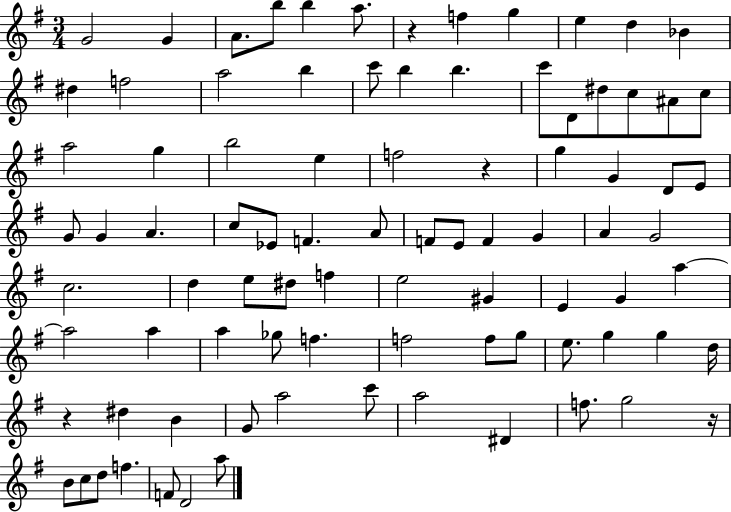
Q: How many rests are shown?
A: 4